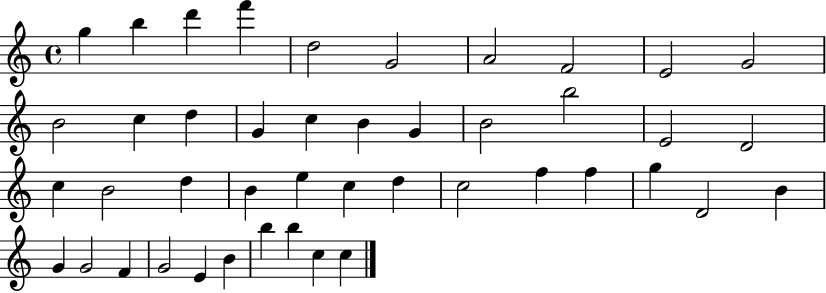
X:1
T:
M:C
L:1/8
K:C
g2 b2 d'2 f'2 | d4 G4 | A4 F4 | E4 G4 |
B4 c2 d2 | G2 c2 B2 G2 | B4 b4 | E4 D4 |
c2 B4 d2 | B2 e2 c2 d2 | c4 f2 f2 | g2 D4 B2 |
G2 G4 F2 | G4 E2 B2 | b2 b2 c2 c2 |]